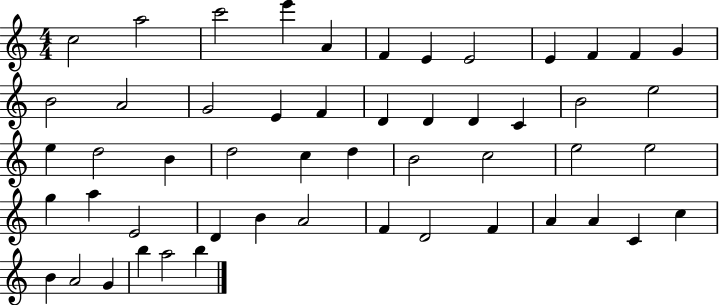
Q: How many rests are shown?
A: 0